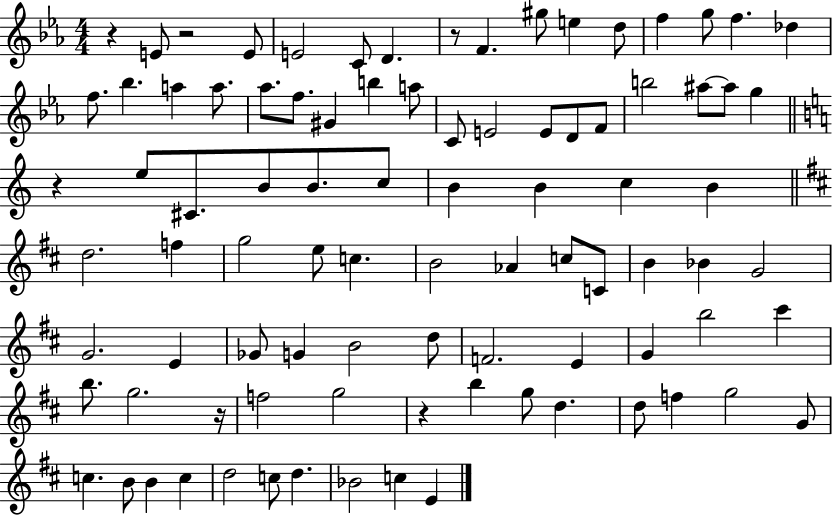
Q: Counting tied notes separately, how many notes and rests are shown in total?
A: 90